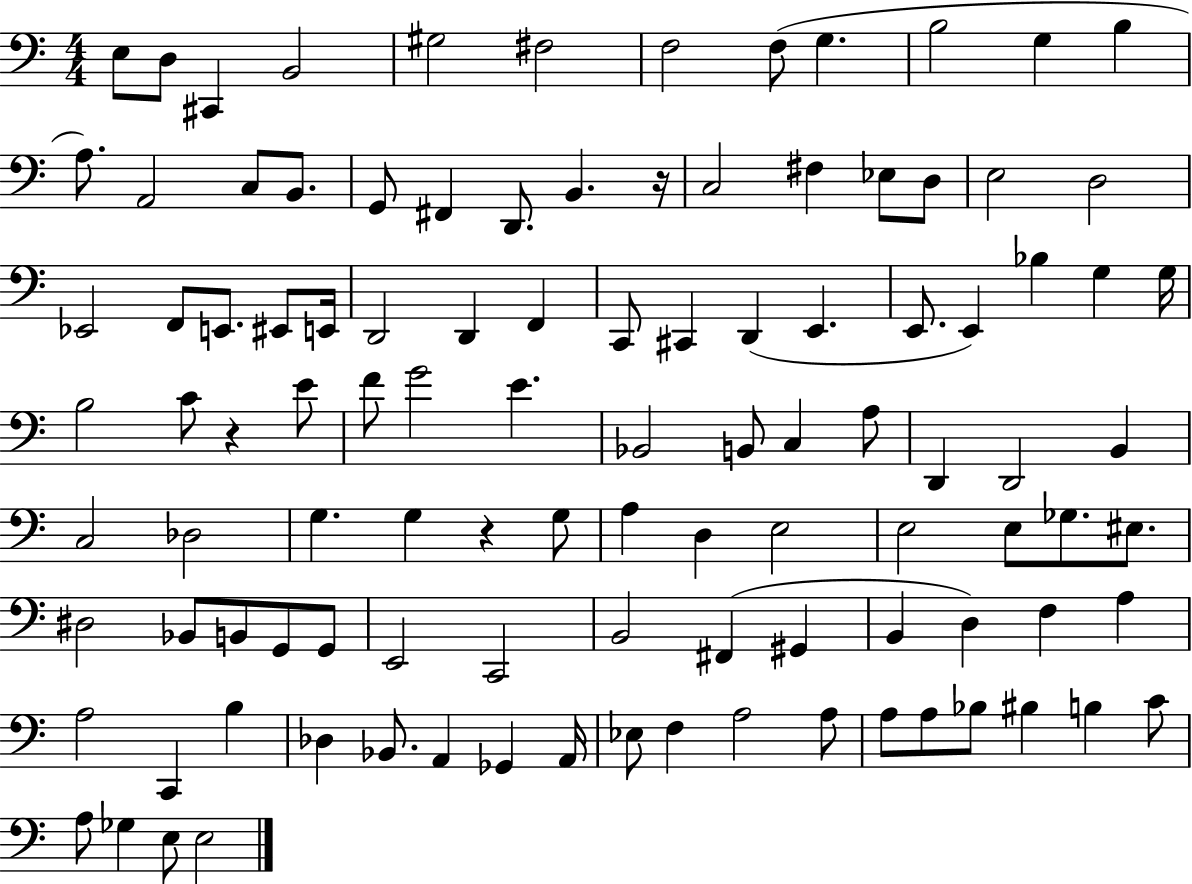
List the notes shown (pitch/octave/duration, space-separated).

E3/e D3/e C#2/q B2/h G#3/h F#3/h F3/h F3/e G3/q. B3/h G3/q B3/q A3/e. A2/h C3/e B2/e. G2/e F#2/q D2/e. B2/q. R/s C3/h F#3/q Eb3/e D3/e E3/h D3/h Eb2/h F2/e E2/e. E#2/e E2/s D2/h D2/q F2/q C2/e C#2/q D2/q E2/q. E2/e. E2/q Bb3/q G3/q G3/s B3/h C4/e R/q E4/e F4/e G4/h E4/q. Bb2/h B2/e C3/q A3/e D2/q D2/h B2/q C3/h Db3/h G3/q. G3/q R/q G3/e A3/q D3/q E3/h E3/h E3/e Gb3/e. E#3/e. D#3/h Bb2/e B2/e G2/e G2/e E2/h C2/h B2/h F#2/q G#2/q B2/q D3/q F3/q A3/q A3/h C2/q B3/q Db3/q Bb2/e. A2/q Gb2/q A2/s Eb3/e F3/q A3/h A3/e A3/e A3/e Bb3/e B#3/q B3/q C4/e A3/e Gb3/q E3/e E3/h